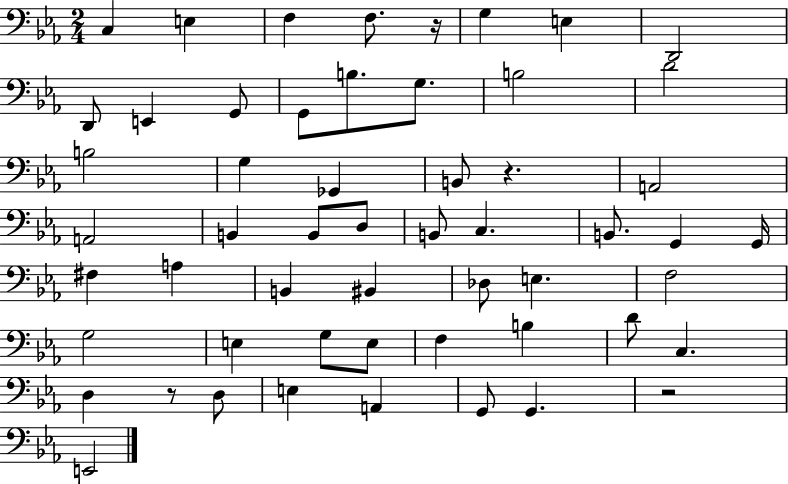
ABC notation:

X:1
T:
M:2/4
L:1/8
K:Eb clef=bass
C,2 =E,2 | F,2 F,3/2 z/2 | G,2 =E,2 | D,,4 |
D,, =E,,2 G,, | G,, =B,3/2 G,3/2 | =B,4 | D4 |
=B,4 | G,2 _G,,2 | =B,, z3 | =A,,4 |
=A,,4 | =B,,2 =B,, D, | =B,, C,3 | =B,,3/2 G,,2 G,,/2 |
^F,2 =A,2 | =B,,2 ^B,,2 | _D, =E,3 | F,4 |
G,4 | =E,2 G, =E, | F,2 =B,2 | D C,3 |
D,2 z D, | =E,2 =A,,2 | G,, G,,3 | z4 |
=E,,4 |]